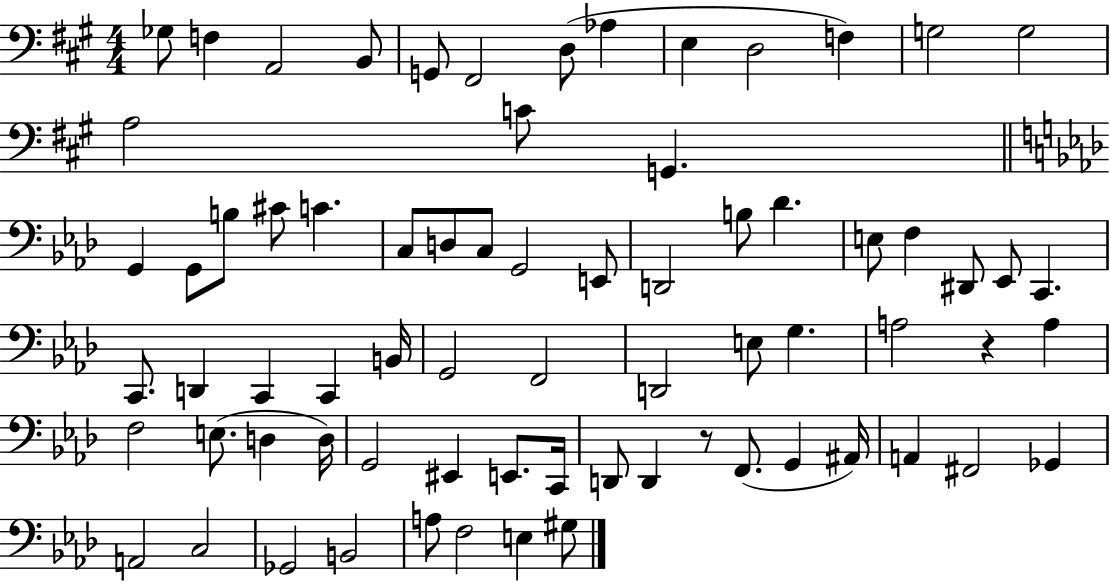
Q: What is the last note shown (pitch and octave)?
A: G#3